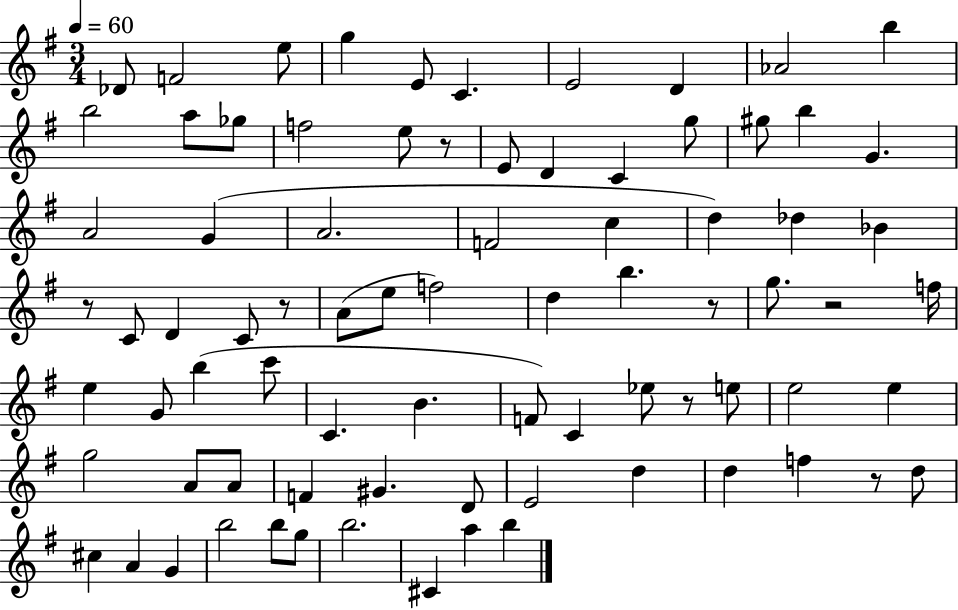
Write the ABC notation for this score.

X:1
T:
M:3/4
L:1/8
Q:1/4=60
K:G
_D =F4 e | g2 E C3 | E4 D2 | _A4 b2 |
b4 a _g | =f4 e z | E D2 C2 g | ^g b2 =G3 |
A4 (G2 | A6 | =F4 c2 | d2) _d2 _B2 |
z C D2 C z | (A e =f4) | d2 b3 z | g3/2 z4 =f/2 |
e2 G (b2 c' | C3 B3 | =F) C2 _e z =e | e4 e2 |
g4 A A | =F2 ^G3 D | E4 d2 | d2 =f2 z d |
^c2 A2 G2 | b4 b g | b6 | ^C2 a2 b2 |]